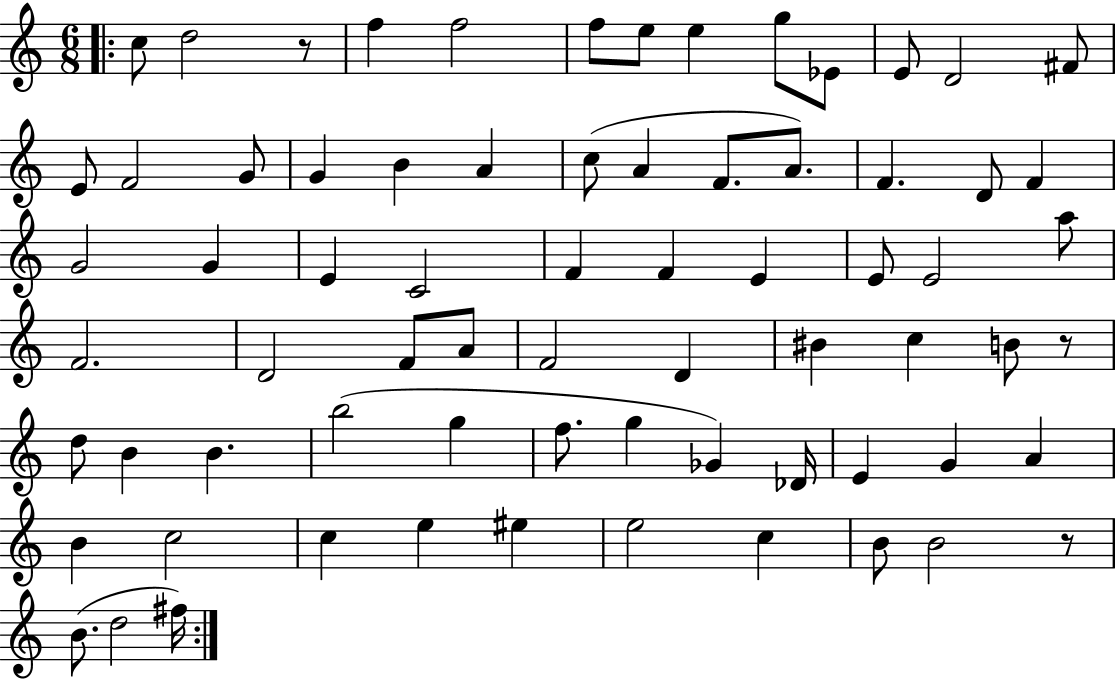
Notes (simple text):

C5/e D5/h R/e F5/q F5/h F5/e E5/e E5/q G5/e Eb4/e E4/e D4/h F#4/e E4/e F4/h G4/e G4/q B4/q A4/q C5/e A4/q F4/e. A4/e. F4/q. D4/e F4/q G4/h G4/q E4/q C4/h F4/q F4/q E4/q E4/e E4/h A5/e F4/h. D4/h F4/e A4/e F4/h D4/q B#4/q C5/q B4/e R/e D5/e B4/q B4/q. B5/h G5/q F5/e. G5/q Gb4/q Db4/s E4/q G4/q A4/q B4/q C5/h C5/q E5/q E#5/q E5/h C5/q B4/e B4/h R/e B4/e. D5/h F#5/s